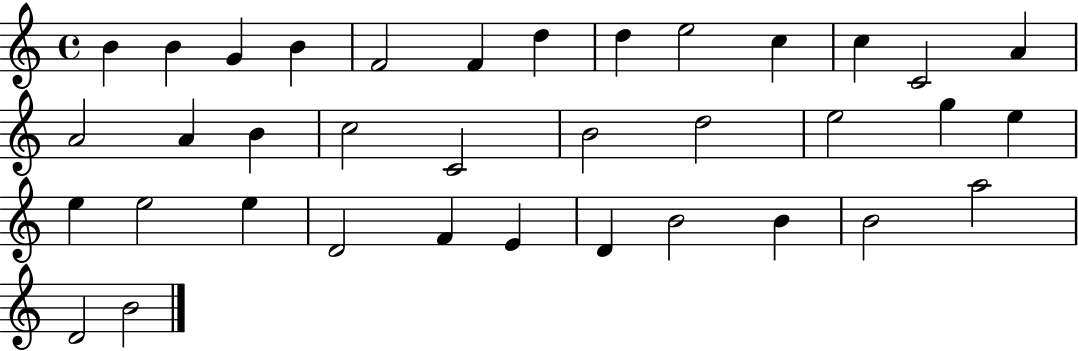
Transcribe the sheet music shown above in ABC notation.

X:1
T:
M:C
L:1/8
K:C
B2 B2 G2 B2 | F4 F2 d2 | d2 e4 c2 | c2 C4 A2 |
A4 A2 B2 | c4 C4 | B4 d4 | e4 g2 e2 |
e2 e4 e2 | D4 F2 E2 | D2 B4 B2 | B4 a4 |
D4 B4 |]